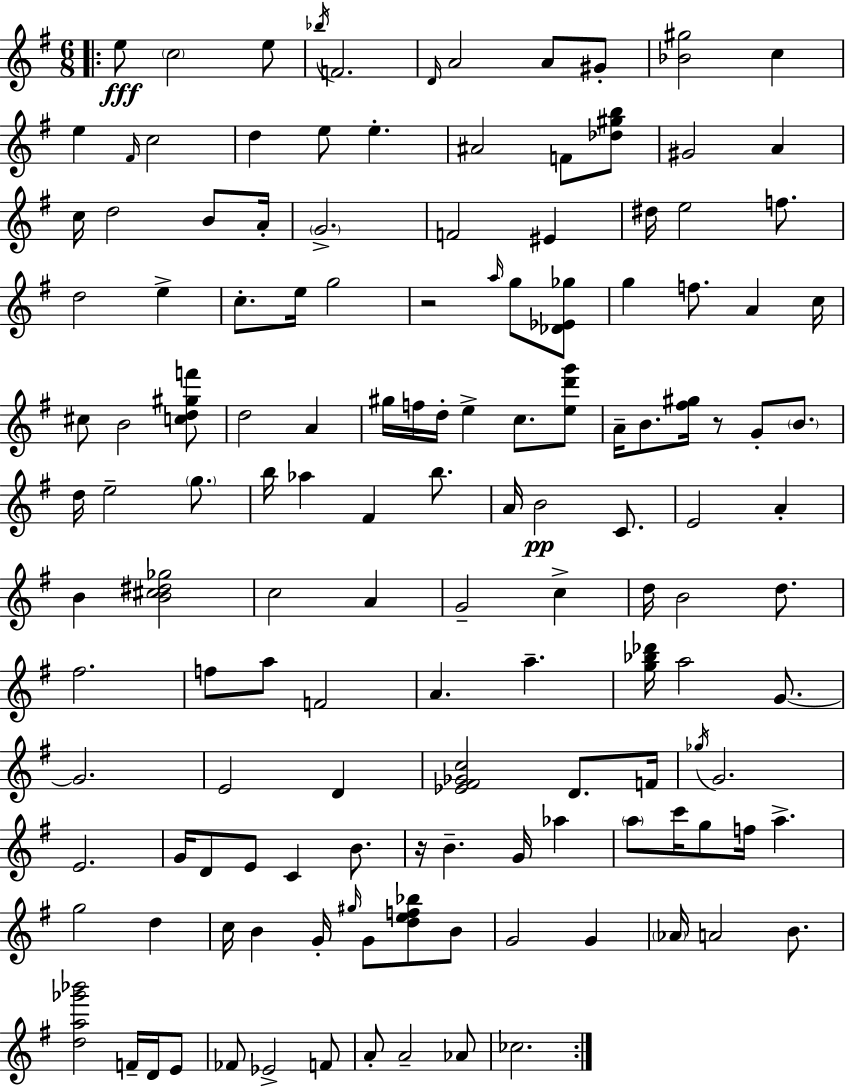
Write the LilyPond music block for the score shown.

{
  \clef treble
  \numericTimeSignature
  \time 6/8
  \key g \major
  \repeat volta 2 { \bar ".|:" e''8\fff \parenthesize c''2 e''8 | \acciaccatura { bes''16 } f'2. | \grace { d'16 } a'2 a'8 gis'8-. | <bes' gis''>2 c''4 | \break e''4 \grace { fis'16 } c''2 | d''4 e''8 e''4.-. | ais'2 f'8 <des'' gis'' b''>8 | gis'2 a'4 | \break c''16 d''2 b'8 a'16-. | \parenthesize g'2.-> | f'2 eis'4 | dis''16 e''2 f''8. | \break d''2 e''4-> | c''8.-. e''16 g''2 | r2 \grace { a''16 } g''8 <des' ees' ges''>8 | g''4 f''8. a'4 c''16 | \break cis''8 b'2 <c'' d'' gis'' f'''>8 | d''2 a'4 | gis''16 f''16 d''16-. e''4-> c''8. <e'' d''' g'''>8 | a'16-- b'8. <fis'' gis''>16 r8 g'8-. \parenthesize b'8. | \break d''16 e''2-- \parenthesize g''8. | b''16 aes''4 fis'4 b''8. | a'16 b'2\pp c'8. | e'2 a'4-. | \break b'4 <b' cis'' dis'' ges''>2 | c''2 a'4 | g'2-- c''4-> | d''16 b'2 d''8. | \break fis''2. | f''8 a''8 f'2 | a'4. a''4.-- | <g'' bes'' des'''>16 a''2 g'8.~ | \break g'2. | e'2 d'4 | <ees' fis' ges' c''>2 d'8. f'16 | \acciaccatura { ges''16 } g'2. | \break e'2. | g'16 d'8 e'8 c'4 b'8. | r16 b'4.-- g'16 aes''4 | \parenthesize a''8 c'''16 g''8 f''16 a''4.-> | \break g''2 d''4 | c''16 b'4 g'16-. \grace { gis''16 } g'8 <d'' e'' f'' bes''>8 b'8 | g'2 g'4 | \parenthesize aes'16 a'2 b'8. | \break <d'' a'' ges''' bes'''>2 f'16-- d'16 e'8 | fes'8 ees'2-> f'8 | a'8-. a'2-- aes'8 | ces''2. | \break }
}